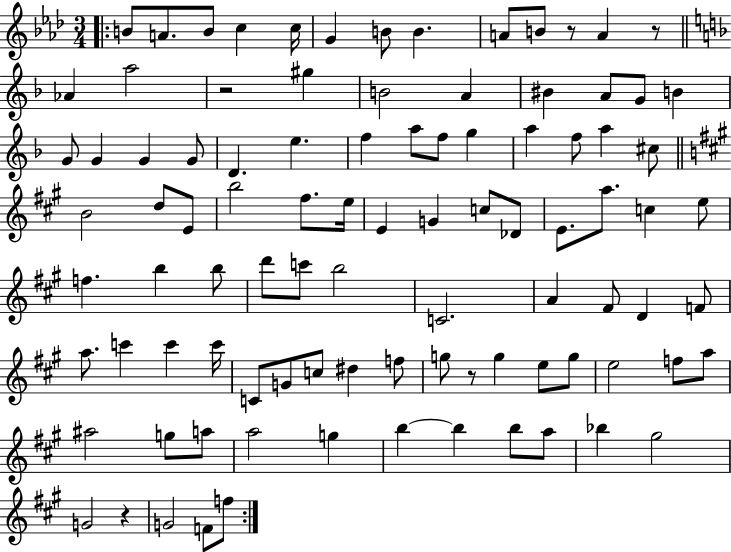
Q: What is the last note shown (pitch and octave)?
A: F5